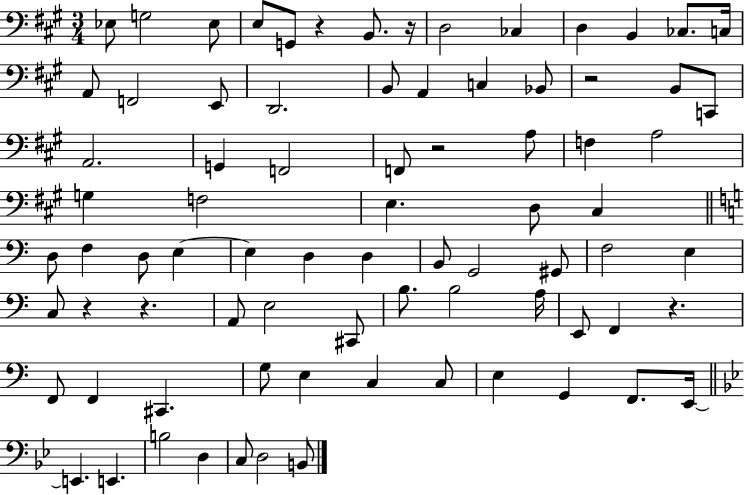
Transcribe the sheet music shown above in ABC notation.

X:1
T:
M:3/4
L:1/8
K:A clef=bass
_E, =G,4 _E, | E, =G,, z2 B,,3/2 z/2 | D,4 _C,2 | D,2 B,,2 _C,3/2 =C,/2 |
A,, =F,,4 E,, | D,,6 | B,, A,,2 =C,2 _B,, | z4 B,, =C,, |
A,,6 | =G,,2 =F,,4 | =F,, z4 A, | =F,2 A,4 |
=G,2 =F,4 | E,3 D, C,2 ||
K:C clef=bass
D, F,2 D, E,2- | E,2 D,2 D,2 | B,, G,,4 ^G,, | F,4 E,2 |
C, z2 z3 | A,, E,4 ^C,, | B,3/2 B,4 A,/2 | E,, F,,2 z3 |
F,, F,,2 ^C,,3 | G, E,2 C,2 C, | E,2 G,,2 F,,3/2 E,,/2- ||
K:Bb clef=bass
=E,,3 =E,,3 | =B,4 D,2 | C, D,4 =B,, |]